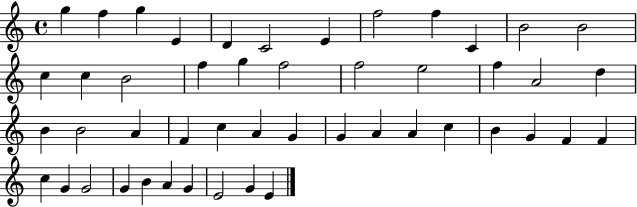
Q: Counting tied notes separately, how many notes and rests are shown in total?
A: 48